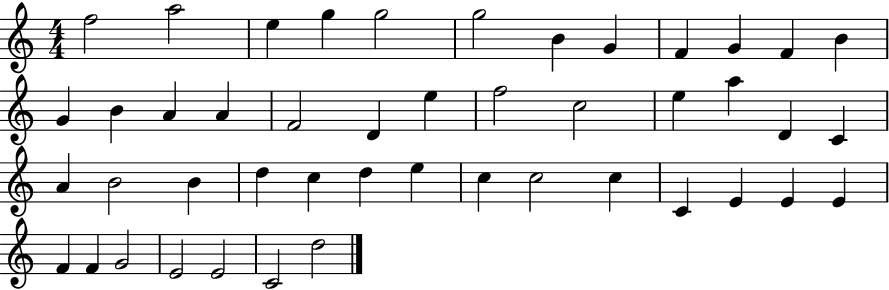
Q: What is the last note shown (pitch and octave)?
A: D5